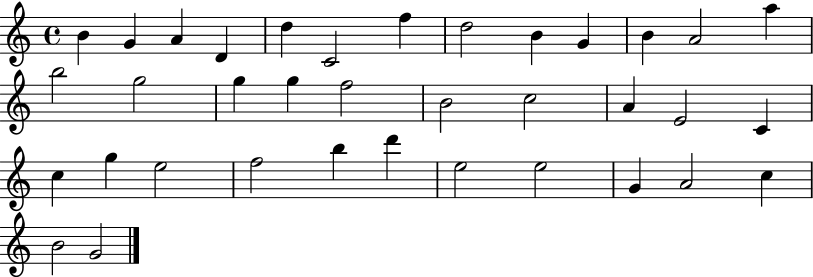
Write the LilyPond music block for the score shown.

{
  \clef treble
  \time 4/4
  \defaultTimeSignature
  \key c \major
  b'4 g'4 a'4 d'4 | d''4 c'2 f''4 | d''2 b'4 g'4 | b'4 a'2 a''4 | \break b''2 g''2 | g''4 g''4 f''2 | b'2 c''2 | a'4 e'2 c'4 | \break c''4 g''4 e''2 | f''2 b''4 d'''4 | e''2 e''2 | g'4 a'2 c''4 | \break b'2 g'2 | \bar "|."
}